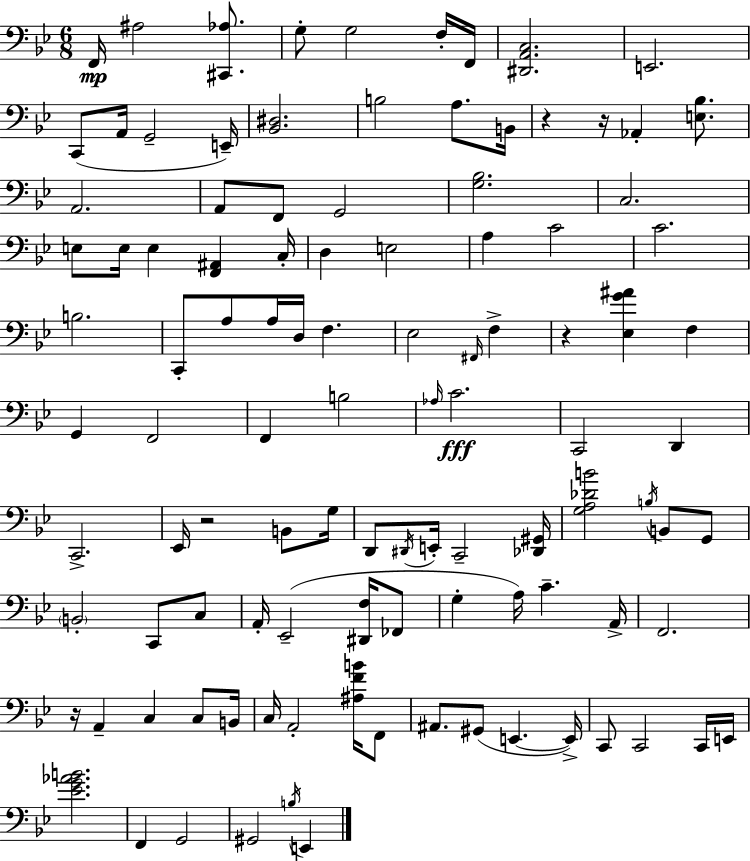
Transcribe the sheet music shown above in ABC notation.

X:1
T:
M:6/8
L:1/8
K:Gm clef=bass
!mp!F,,/2 ^A,4 [^C,,_A,]3/2 | .G, G,4 .F,/2 F,,/2 | [^D,,A,,C,]6 | =E,,6 |
(C,, A,,/2 !tenuto!G,,4 !tenuto!=E,,/2) | [B,,^D,]6 | =B,4 A,3/2 =B,,/2 | z2 z/2 ._A,,2 [=E,B,]3/2 |
A,,6 | A,, F,, G,,4 | [G,B,]6 | C,6 |
=E, =E,/2 =E,2 [F,,^A,,]2 .C,/2 | D,2 =E,4 | A,2 C4 | C6 |
=B,6 | .C,, A, A,/2 D,/2 F,3 | E,4 {^F,,/2} !accent!=F,2 | z2 [E,G^A]2 F,2 |
G,,2 F,,4 | F,,2 =B,4 | {_A,/2} !fff!C6 | C,,4 D,,2 |
!accent!C,,6 | E,,/2 z4 =B,, G,/2 | D,, {/^D,,/2} .=E,,/2 !tenuto!C,,4 [_D,,^G,,]/2 | [G,A,_D=B]4 {/=B,/2} =B,, G,, |
.=B,,4 C,, C, | .A,,/2 (!tenuto!E,,4 [^D,,F,]/2 _F,, | .G,2 A,/2) !tenuto!C3 !accent!A,,/2 | F,,6 |
z/2 !tenuto!A,,2 C,2 C, =B,,/2 | C,/2 .A,,4 [^A,F=B]/2 F,, | ^A,,3/2 (^G,, =E,,3- !accent!=E,,/2) | C,, C,,4 C,,/2 =E,,/2 |
[EG_A=B]6 | F,,2 G,,4 | ^G,,4 {/=B,/2} =E,,2 |]